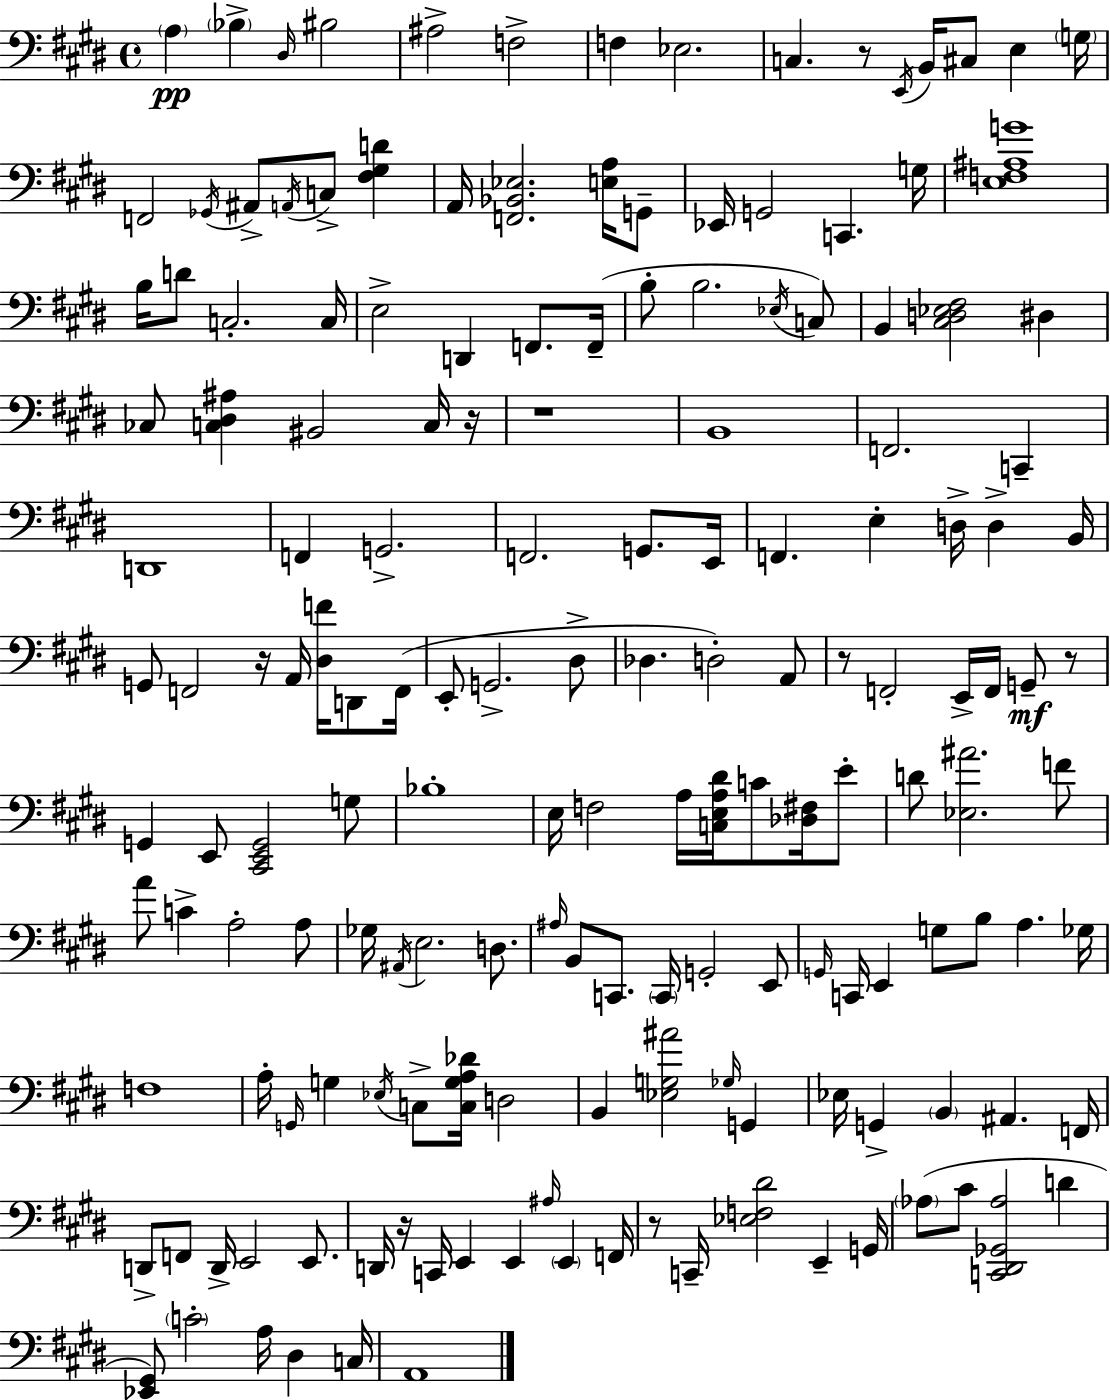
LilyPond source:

{
  \clef bass
  \time 4/4
  \defaultTimeSignature
  \key e \major
  \parenthesize a4\pp \parenthesize bes4-> \grace { dis16 } bis2 | ais2-> f2-> | f4 ees2. | c4. r8 \acciaccatura { e,16 } b,16 cis8 e4 \parenthesize g16 | \break f,2 \acciaccatura { ges,16 } ais,8-> \acciaccatura { a,16 } c8-> <fis gis d'>4 | a,16 <f, bes, ees>2. <e a>16 g,8-- | ees,16 g,2 c,4. g16 | <e f ais g'>1 | \break b16 d'8 c2.-. c16 | e2-> d,4 f,8. f,16--( | b8-. b2. \acciaccatura { ees16 } c8) | b,4 <cis d ees fis>2 dis4 | \break ces8 <c dis ais>4 bis,2 c16 r16 | r1 | b,1 | f,2. c,4-- | \break d,1 | f,4 g,2.-> | f,2. g,8. e,16 | f,4. e4-. d16-> d4-> b,16 | \break g,8 f,2 r16 a,16 <dis f'>16 d,8 f,16( | e,8-. g,2.-> dis8-> | des4. d2-.) a,8 | r8 f,2-. e,16-> f,16 g,8--\mf r8 | \break g,4 e,8 <cis, e, g,>2 g8 | bes1-. | e16 f2 a16 <c e a dis'>16 c'8 <des fis>16 e'8-. | d'8 <ees ais'>2. f'8 | \break a'8 c'4-> a2-. a8 | ges16 \acciaccatura { ais,16 } e2. d8. | \grace { ais16 } b,8 c,8. \parenthesize c,16 g,2-. e,8 | \grace { g,16 } c,16 e,4 g8 b8 a4. ges16 | \break f1 | a16-. \grace { g,16 } g4 \acciaccatura { ees16 } c8-> <c g a des'>16 d2 | b,4 <ees g ais'>2 \grace { ges16 } g,4 | ees16 g,4-> \parenthesize b,4 ais,4. f,16 | \break d,8-> f,8 d,16-> e,2 e,8. | d,16 r16 c,16 e,4 e,4 \grace { ais16 } \parenthesize e,4 f,16 | r8 c,16-- <ees f dis'>2 e,4-- g,16 | \parenthesize aes8( cis'8 <c, dis, ges, aes>2 d'4 | \break <ees, gis,>8) \parenthesize c'2-. a16 dis4 c16 | a,1 | \bar "|."
}